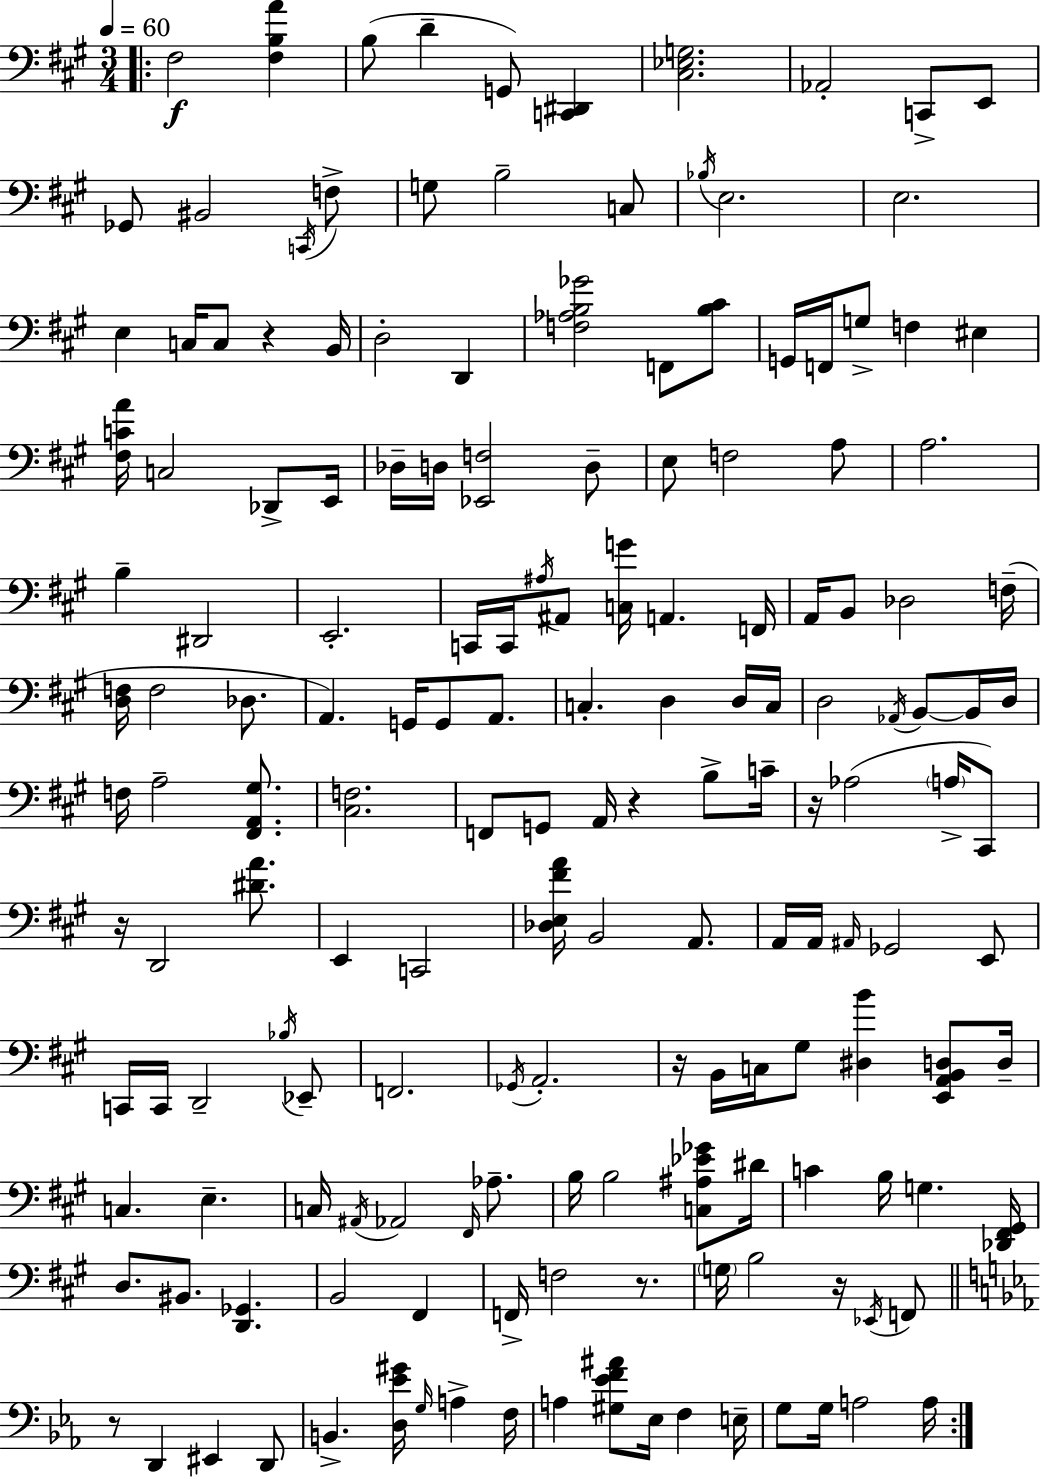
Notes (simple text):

F#3/h [F#3,B3,A4]/q B3/e D4/q G2/e [C2,D#2]/q [C#3,Eb3,G3]/h. Ab2/h C2/e E2/e Gb2/e B#2/h {C2/s} F3/e G3/e B3/h C3/e {Bb3/s} E3/h. E3/h. E3/q C3/s C3/e R/q B2/s D3/h D2/q [F3,Ab3,B3,Gb4]/h F2/e [B3,C#4]/e G2/s F2/s G3/e F3/q E#3/q [F#3,C4,A4]/s C3/h Db2/e E2/s Db3/s D3/s [Eb2,F3]/h D3/e E3/e F3/h A3/e A3/h. B3/q D#2/h E2/h. C2/s C2/s {A#3/s} A#2/e [C3,G4]/s A2/q. F2/s A2/s B2/e Db3/h F3/s [D3,F3]/s F3/h Db3/e. A2/q. G2/s G2/e A2/e. C3/q. D3/q D3/s C3/s D3/h {Ab2/s} B2/e B2/s D3/s F3/s A3/h [F#2,A2,G#3]/e. [C#3,F3]/h. F2/e G2/e A2/s R/q B3/e C4/s R/s Ab3/h A3/s C#2/e R/s D2/h [D#4,A4]/e. E2/q C2/h [Db3,E3,F#4,A4]/s B2/h A2/e. A2/s A2/s {A#2/s} Gb2/h E2/e C2/s C2/s D2/h {Bb3/s} Eb2/e F2/h. {Gb2/s} A2/h. R/s B2/s C3/s G#3/e [D#3,B4]/q [E2,A2,B2,D3]/e D3/s C3/q. E3/q. C3/s {A#2/s} Ab2/h {F#2/s} Ab3/e. B3/s B3/h [C3,A#3,Eb4,Gb4]/e D#4/s C4/q B3/s G3/q. [Db2,F#2,G#2]/s D3/e. B#2/e. [D2,Gb2]/q. B2/h F#2/q F2/s F3/h R/e. G3/s B3/h R/s {Eb2/s} F2/e R/e D2/q E#2/q D2/e B2/q. [D3,Eb4,G#4]/s {G3/s} A3/q F3/s A3/q [G#3,Eb4,F4,A#4]/e Eb3/s F3/q E3/s G3/e G3/s A3/h A3/s